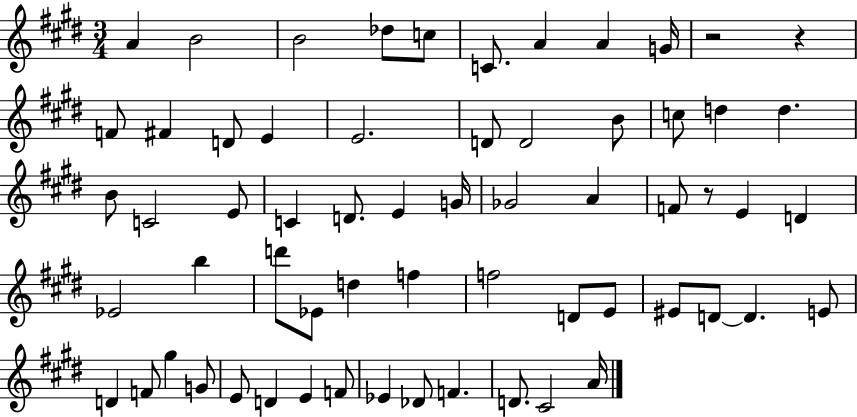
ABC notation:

X:1
T:
M:3/4
L:1/8
K:E
A2 B4 | B4 _d =c | =C3/2 A2 A2 =G/2 | z4 z2 |
=F ^F2 =D E2 | E6 | =D =D4 B | =c =d2 =d3 |
B =C4 E | =C2 =D3/2 E2 =G/2 | _G4 A2 | =F z E2 =D2 |
_E4 b2 | =d' _E =d2 =f2 | =f4 =D E | ^E =D- =D3 =E |
=D2 =F g2 =G | E =D2 E2 =F | _E2 _D =F3 | =D3/2 C4 A/2 |]